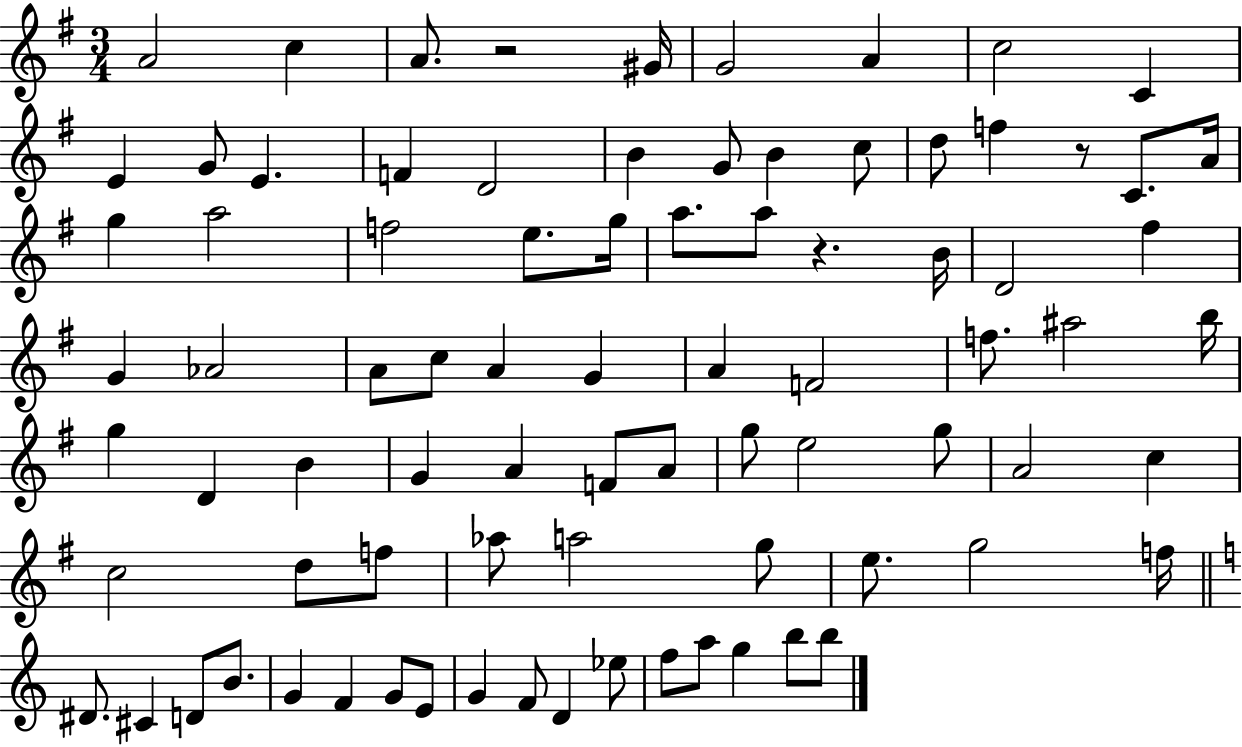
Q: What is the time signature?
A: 3/4